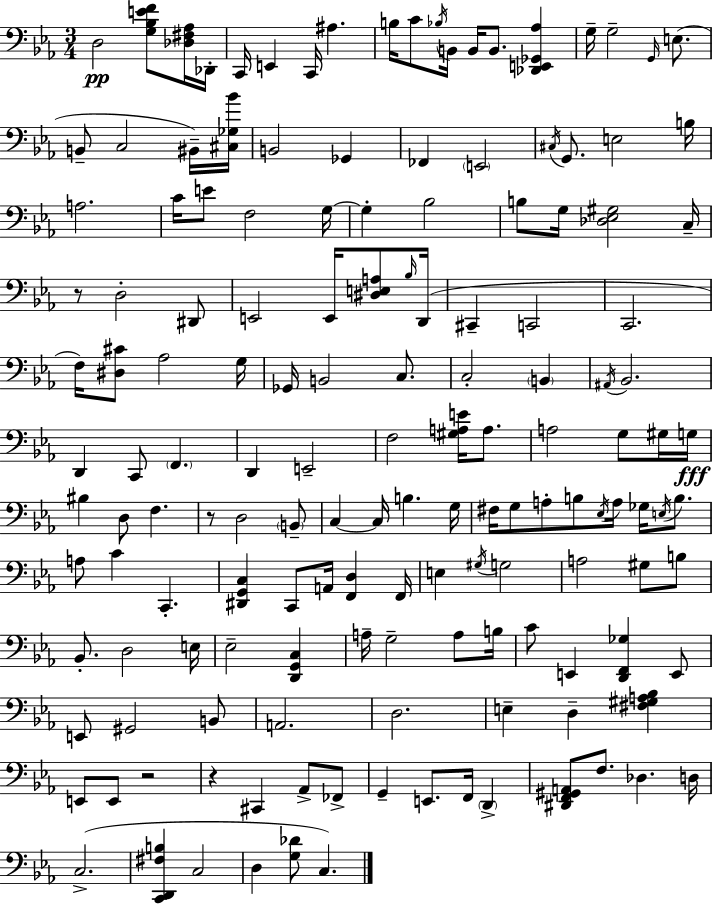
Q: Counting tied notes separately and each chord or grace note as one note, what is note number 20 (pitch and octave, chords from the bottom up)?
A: B2